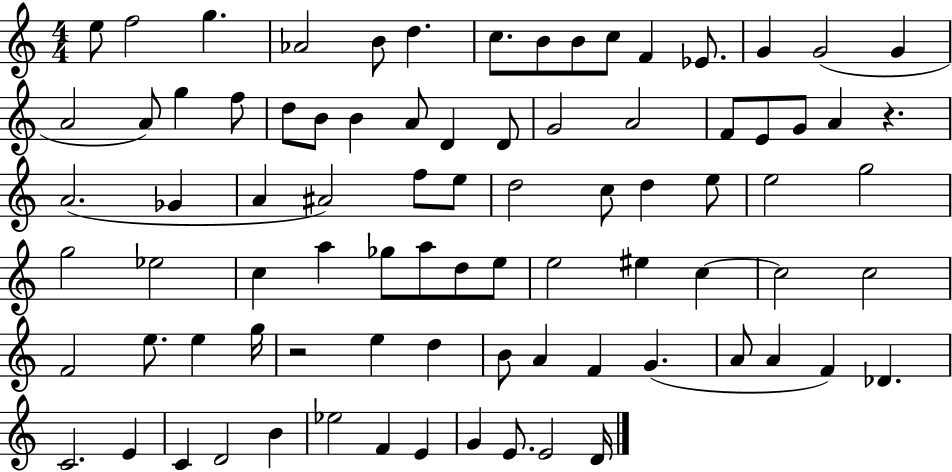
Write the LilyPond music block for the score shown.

{
  \clef treble
  \numericTimeSignature
  \time 4/4
  \key c \major
  e''8 f''2 g''4. | aes'2 b'8 d''4. | c''8. b'8 b'8 c''8 f'4 ees'8. | g'4 g'2( g'4 | \break a'2 a'8) g''4 f''8 | d''8 b'8 b'4 a'8 d'4 d'8 | g'2 a'2 | f'8 e'8 g'8 a'4 r4. | \break a'2.( ges'4 | a'4 ais'2) f''8 e''8 | d''2 c''8 d''4 e''8 | e''2 g''2 | \break g''2 ees''2 | c''4 a''4 ges''8 a''8 d''8 e''8 | e''2 eis''4 c''4~ | c''2 c''2 | \break f'2 e''8. e''4 g''16 | r2 e''4 d''4 | b'8 a'4 f'4 g'4.( | a'8 a'4 f'4) des'4. | \break c'2. e'4 | c'4 d'2 b'4 | ees''2 f'4 e'4 | g'4 e'8. e'2 d'16 | \break \bar "|."
}